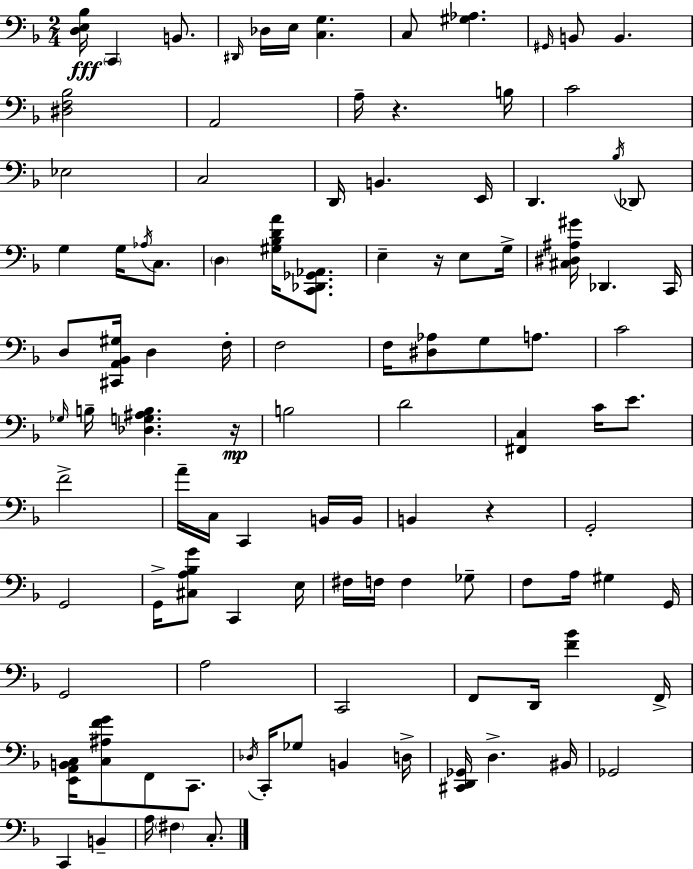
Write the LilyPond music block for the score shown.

{
  \clef bass
  \numericTimeSignature
  \time 2/4
  \key d \minor
  <d e bes>16\fff \parenthesize c,4 b,8. | \grace { dis,16 } des16 e16 <c g>4. | c8 <gis aes>4. | \grace { gis,16 } b,8 b,4. | \break <dis f bes>2 | a,2 | a16-- r4. b16 | c'2 | \break ees2 | c2 | d,16 b,4. e,16 | d,4. \acciaccatura { bes16 } des,8 | \break g4 g16 \acciaccatura { aes16 } c8. | \parenthesize d4 <gis bes d' a'>16 <c, des, ges, aes,>8. | e4-- r16 e8 g16-> | <cis dis ais gis'>16 des,4. c,16 | \break d8 <cis, a, bes, gis>16 d4 f16-. | f2 | f16 <dis aes>8 g8 a8. | c'2 | \break \grace { ges16 } b16-- <des g ais b>4. r16\mp | b2 | d'2 | <fis, c>4 c'16 e'8. | \break f'2-> | a'16-- c16 c,4 b,16 b,16 | b,4 r4 | g,2-. | \break g,2 | g,16-> <cis a bes g'>8 c,4 e16 | fis16 f16 f4 ges8-- | f8 a16 gis4 g,16 | \break g,2 | a2 | c,2 | f,8 d,16 <f' bes'>4 f,16-> | \break <e, a, b, c>16 <c ais f' g'>8 f,8 c,8. | \acciaccatura { des16 } c,16-. ges8 b,4 d16-> | <cis, d, ges,>16 d4.-> bis,16 | ges,2 | \break c,4 b,4-- | a16 \parenthesize fis4 c8.-. | \bar "|."
}